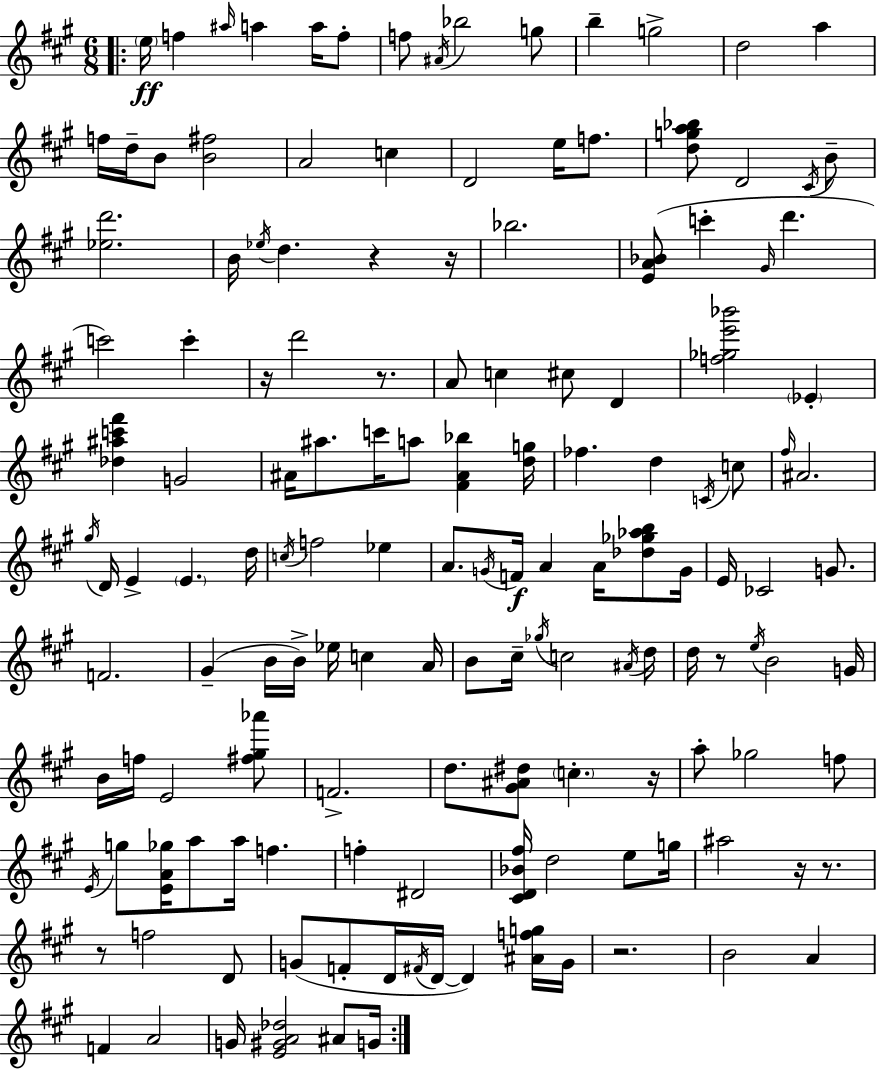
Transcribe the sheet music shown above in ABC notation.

X:1
T:
M:6/8
L:1/8
K:A
|: !ff!e/2 =f2 {^a/2} =a2 =a/2 .=f | =f {/^A/2} _b4 =g | !tenuto!b2 !accent!=g4 | d4 a2 |
=f/2 !tenuto!d/2 B [B^f]4 | A4 =c2 | D4 e/2 =f3/2 | [d=ga_b] D4 {/C/2} !tenuto!=B |
[_ed']6 | B/2 {/_e/2} d3 z2 z/2 | _b6 | ([EA_B] .=c'2 {G/2} d'3 |
=c'4) .=c'2 | z/2 d'4 z3/2 | A =c2 ^c D2 | [=f_ge'_b']4 ._E2 |
[_d^a=c'f']2 =G4 | ^A/2 ^a3/2 =c'/2 =a [F^A_b]2 [d=g]/2 | _f3 d2 {/=C/2} =c | {f/2} ^A6 |
{/g/2} D/2 !accent!E2 E3 d/2 | {/=c/2} =f4 _e2 | A3/2 {/=G/2} !f!=F/2 A2 A/2 [_d_g_ab] =G/2 | E/2 _C4 =G3/2 |
=F6 | (!tenuto!G2 B/2 !accent!B/2) _e/2 =c2 A/2 | B !tenuto!c/2 {/_g/2} =c4 {/^A/2} d/2 | d/2 z {/e/2} B4 =G/2 |
B/2 =f/2 E4 [^fg_a'] | !accent!=F6 | d3/2 [G^A^d] .=c3 z/2 | .a _g4 =f |
{/E/2} =g [EA_g]/2 a a/2 =f3 | .=f2 ^D4 | [CD_Bf]/2 d4 e =g/2 | ^a4 z/2 z3/2 |
z =f4 D | (=G .=F D/2 {/^F/2} D/2- D2) [^A=f=g]/2 =G/2 | z6 | B4 A2 |
=F2 A4 | =G/2 [E^GA_d]4 ^A =G/2 :|